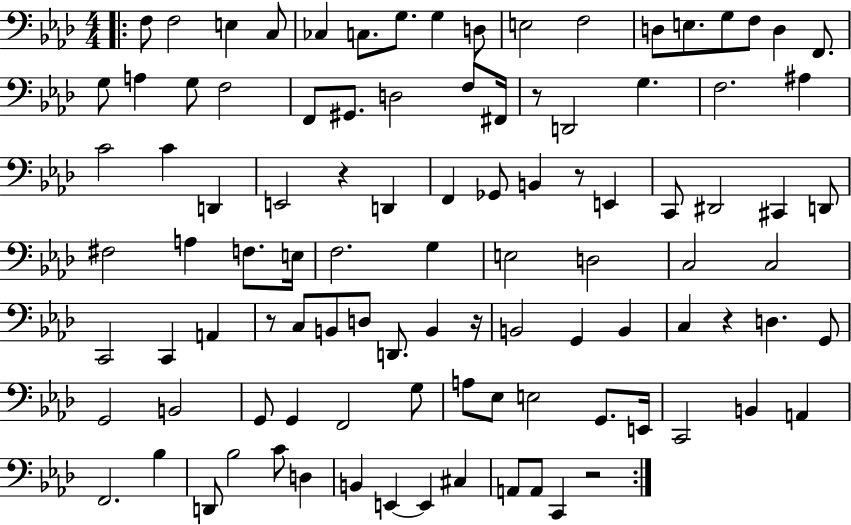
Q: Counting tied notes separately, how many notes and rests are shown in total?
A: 101